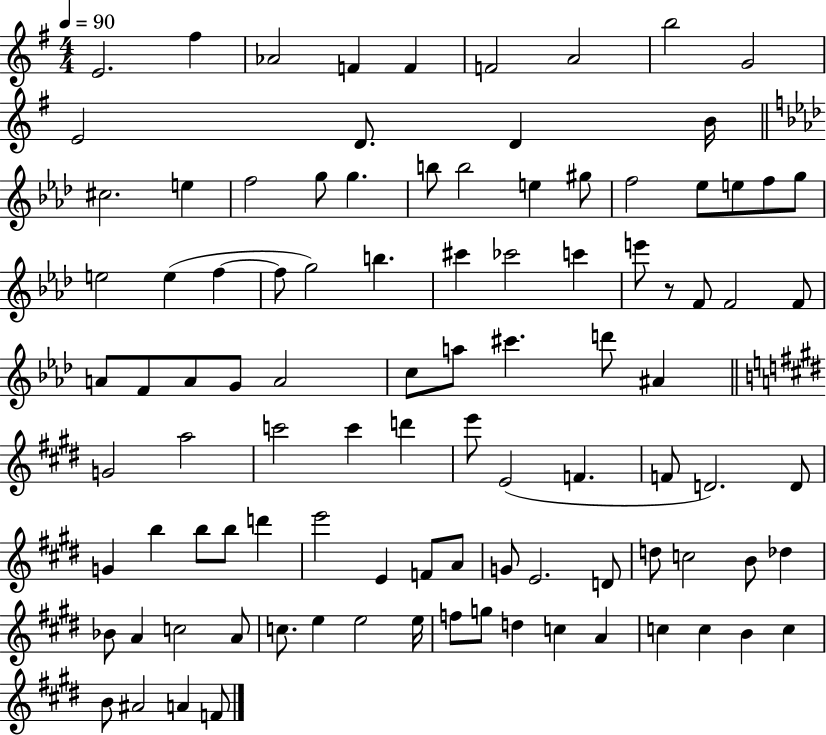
{
  \clef treble
  \numericTimeSignature
  \time 4/4
  \key g \major
  \tempo 4 = 90
  e'2. fis''4 | aes'2 f'4 f'4 | f'2 a'2 | b''2 g'2 | \break e'2 d'8. d'4 b'16 | \bar "||" \break \key f \minor cis''2. e''4 | f''2 g''8 g''4. | b''8 b''2 e''4 gis''8 | f''2 ees''8 e''8 f''8 g''8 | \break e''2 e''4( f''4~ | f''8 g''2) b''4. | cis'''4 ces'''2 c'''4 | e'''8 r8 f'8 f'2 f'8 | \break a'8 f'8 a'8 g'8 a'2 | c''8 a''8 cis'''4. d'''8 ais'4 | \bar "||" \break \key e \major g'2 a''2 | c'''2 c'''4 d'''4 | e'''8 e'2( f'4. | f'8 d'2.) d'8 | \break g'4 b''4 b''8 b''8 d'''4 | e'''2 e'4 f'8 a'8 | g'8 e'2. d'8 | d''8 c''2 b'8 des''4 | \break bes'8 a'4 c''2 a'8 | c''8. e''4 e''2 e''16 | f''8 g''8 d''4 c''4 a'4 | c''4 c''4 b'4 c''4 | \break b'8 ais'2 a'4 f'8 | \bar "|."
}